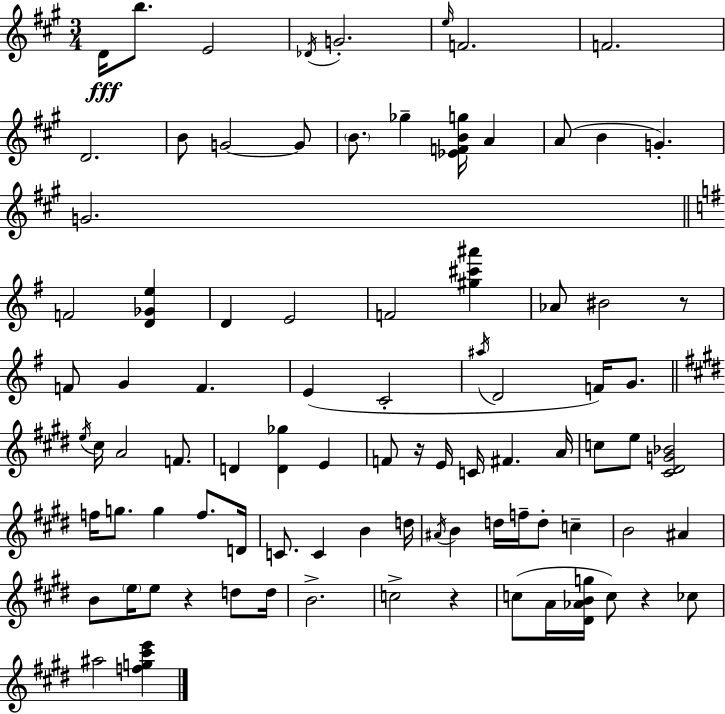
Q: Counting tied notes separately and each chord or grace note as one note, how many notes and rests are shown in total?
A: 88